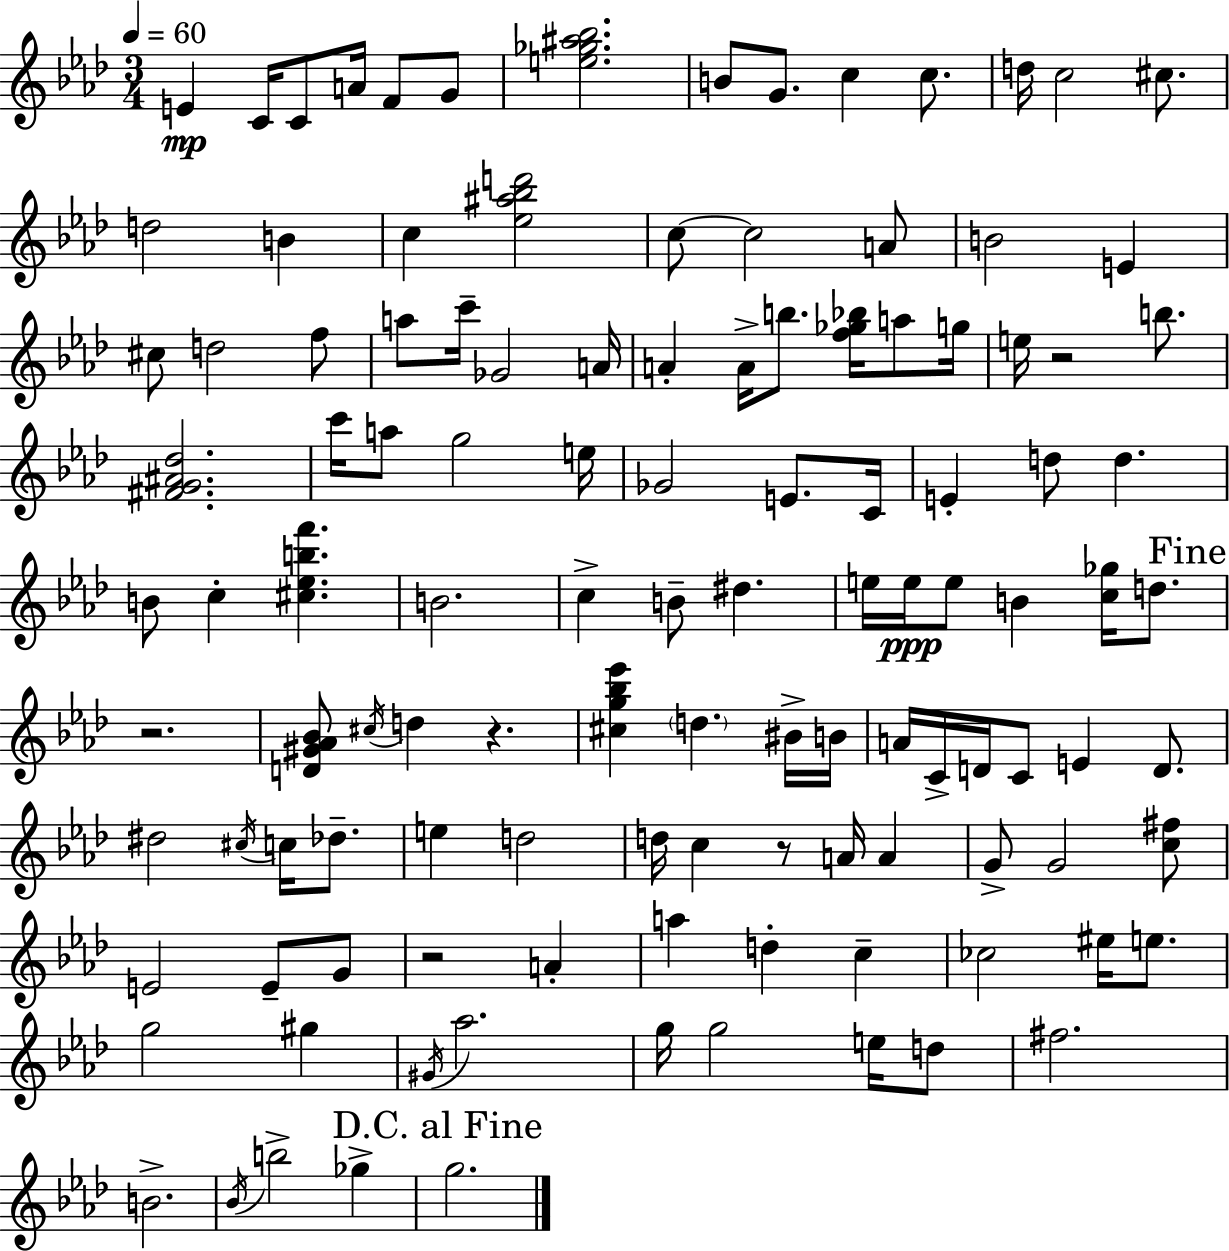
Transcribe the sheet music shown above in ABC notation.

X:1
T:
M:3/4
L:1/8
Q:1/4=60
K:Fm
!mp!=E2 C/2 C =A/2 F G | [=e_g^ab]6 | =B G3/2 c2 c3/2 | =d/2 c4 ^c3/2 |
=d4 =B2 | c2 [e^ab=d']4 | c- c4 =A | =B4 =E2 |
^c =d4 f | =a !tenuto!c'/2 _G4 =A/2 | .=A2 !accent!=A/2 =b3/2 [f_g_b]/2 =a =g/2 | =e/2 z4 =b3/2 |
[^FG^Ad]6 | c'/2 =a g4 =e/2 | _G4 =E3/2 C/2 | .=E2 =d =d3 |
=B .c2 [^ce=bf']3 | =B6 | !accent!c2 !tenuto!=B ^d3 | =e/2 !ppp!=e/2 =e =B2 [c_g]/2 =d3/2 "^Fine"|
z6 | [=D^GAB] {/^c/2} =d2 z3 | [^cgbe']2 =d3 !accent!^B/2 =B/2 | =A/2 !accent!C/2 =D/2 C =E2 =D3/2 |
^d4 {/^c/2} =c/2 !tenuto!_d3/2 | =e2 =d4 | =d/2 c2 z =A/2 =A2 | !accent!G G4 [c^f] |
=E4 !tenuto!=E G | z4 .=A2 | =a2 .=d2 !tenuto!c2 | _c4 ^e/2 =e3/2 |
g4 ^g2 | {/^G/2} a6 | g/2 g4 =e/2 =d | ^f6 |
!accent!=B6 | {/B/2} !accent!=b4 !accent!_g2 | g6 "^D.C. al Fine"|]